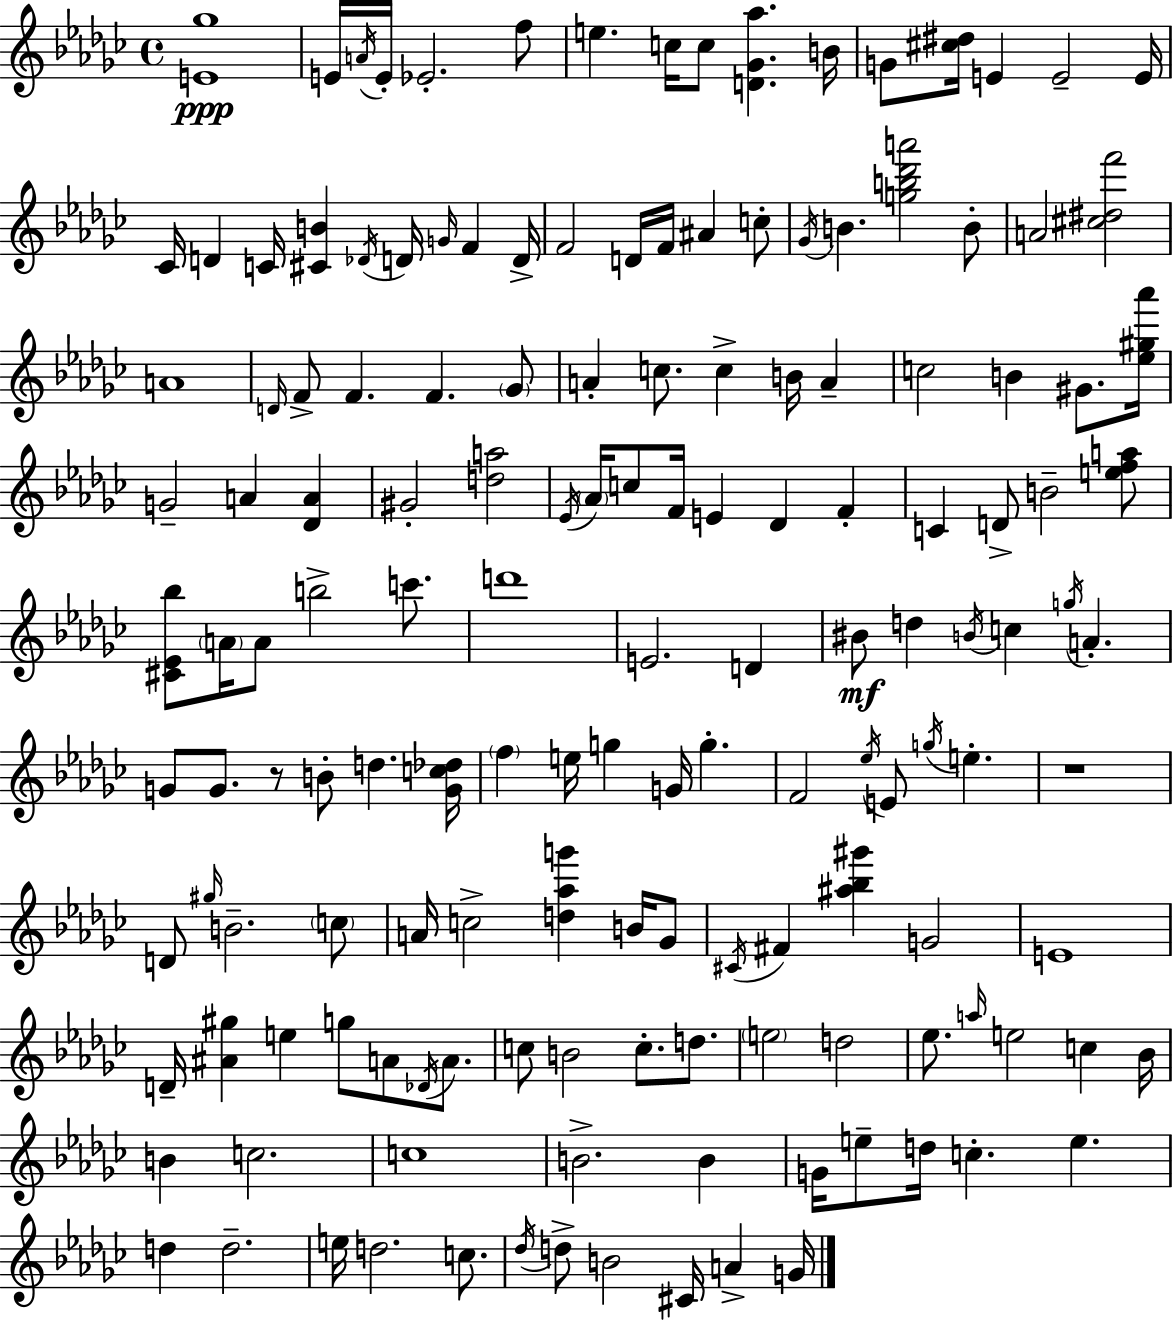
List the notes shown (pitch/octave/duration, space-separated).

[E4,Gb5]/w E4/s {A4/s} E4/s Eb4/h. F5/e E5/q. C5/s C5/e [D4,Gb4,Ab5]/q. B4/s G4/e [C#5,D#5]/s E4/q E4/h E4/s Cb4/s D4/q C4/s [C#4,B4]/q {Db4/s} D4/s {G4/s} F4/q D4/s F4/h D4/s F4/s A#4/q C5/e {Gb4/s} B4/q. [G5,B5,Db6,A6]/h B4/e A4/h [C#5,D#5,F6]/h A4/w {D4/s} F4/e F4/q. F4/q. Gb4/e A4/q C5/e. C5/q B4/s A4/q C5/h B4/q G#4/e. [Eb5,G#5,Ab6]/s G4/h A4/q [Db4,A4]/q G#4/h [D5,A5]/h {Eb4/s} Ab4/s C5/e F4/s E4/q Db4/q F4/q C4/q D4/e B4/h [E5,F5,A5]/e [C#4,Eb4,Bb5]/e A4/s A4/e B5/h C6/e. D6/w E4/h. D4/q B#4/e D5/q {B4/s} C5/q {G5/s} A4/q. G4/e G4/e. R/e B4/e D5/q. [G4,C5,Db5]/s F5/q E5/s G5/q G4/s G5/q. F4/h {Eb5/s} E4/e {G5/s} E5/q. R/w D4/e {G#5/s} B4/h. C5/e A4/s C5/h [D5,Ab5,G6]/q B4/s Gb4/e {C#4/s} F#4/q [A#5,Bb5,G#6]/q G4/h E4/w D4/s [A#4,G#5]/q E5/q G5/e A4/e {Db4/s} A4/e. C5/e B4/h C5/e. D5/e. E5/h D5/h Eb5/e. {A5/s} E5/h C5/q Bb4/s B4/q C5/h. C5/w B4/h. B4/q G4/s E5/e D5/s C5/q. E5/q. D5/q D5/h. E5/s D5/h. C5/e. {Db5/s} D5/e B4/h C#4/s A4/q G4/s